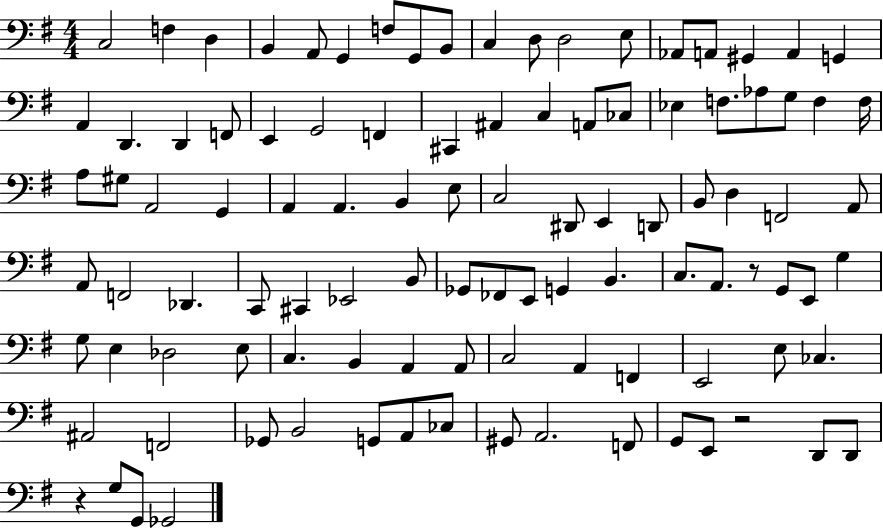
X:1
T:
M:4/4
L:1/8
K:G clef=bass
C,4 =F,2 D,2 | B,,2 A,, G,,2 =F, G,, B,, | C,2 D, D,4 E, | _A,, =A,, ^G,,2 =A,,2 =G,,2 |
A,,2 D,,3 D,,2 =F,, | E,,2 G,,4 =F,,2 | ^C,,2 ^A,,2 =C,2 =A,, _C, | _E,2 =F,3/2 _A, G, =F,2 =F,/2 |
A, ^G, A,,4 =G,,2 | A,,2 A,,3 B,,2 E, | C,4 ^D,, E,,2 =D,, | B,, D,2 =F,,4 A,, |
A,, =F,,4 _D,,3 | C,, ^C,,2 _E,,4 B,, | _G,, _F,, E,, =G,,2 B,,3 | C,3/2 A,,3/2 z G,, E,, G,2 |
G, E,2 _D,4 E, | C,3 B,,2 A,,2 A,, | C,4 A,,2 =F,,2 | E,,4 E, _C,3 |
^A,,4 =F,,4 | _G,, B,,4 =G,, A,, _C, | ^G,, A,,6 =F,, | G,, E,, z4 D,, D,, |
z2 G, G,, _G,,4 |]